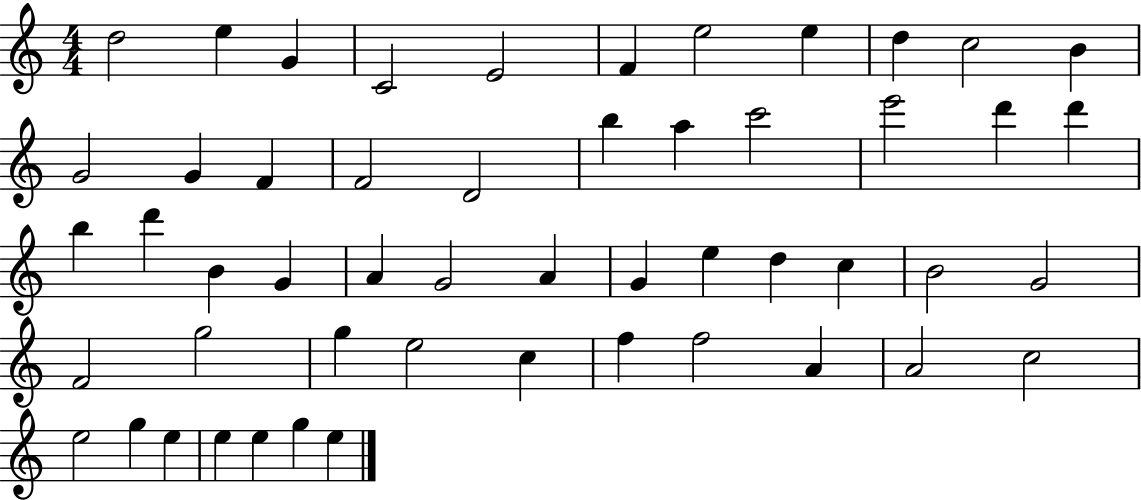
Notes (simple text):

D5/h E5/q G4/q C4/h E4/h F4/q E5/h E5/q D5/q C5/h B4/q G4/h G4/q F4/q F4/h D4/h B5/q A5/q C6/h E6/h D6/q D6/q B5/q D6/q B4/q G4/q A4/q G4/h A4/q G4/q E5/q D5/q C5/q B4/h G4/h F4/h G5/h G5/q E5/h C5/q F5/q F5/h A4/q A4/h C5/h E5/h G5/q E5/q E5/q E5/q G5/q E5/q